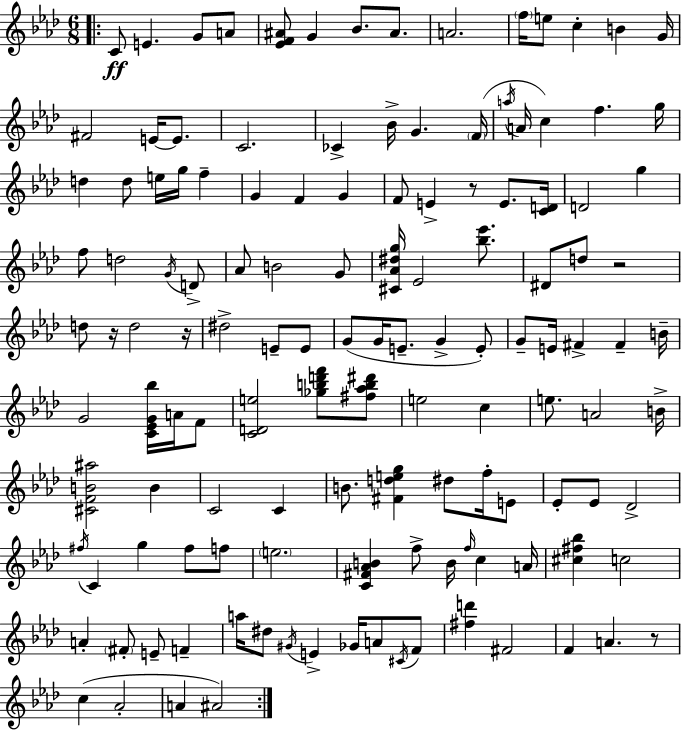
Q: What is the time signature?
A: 6/8